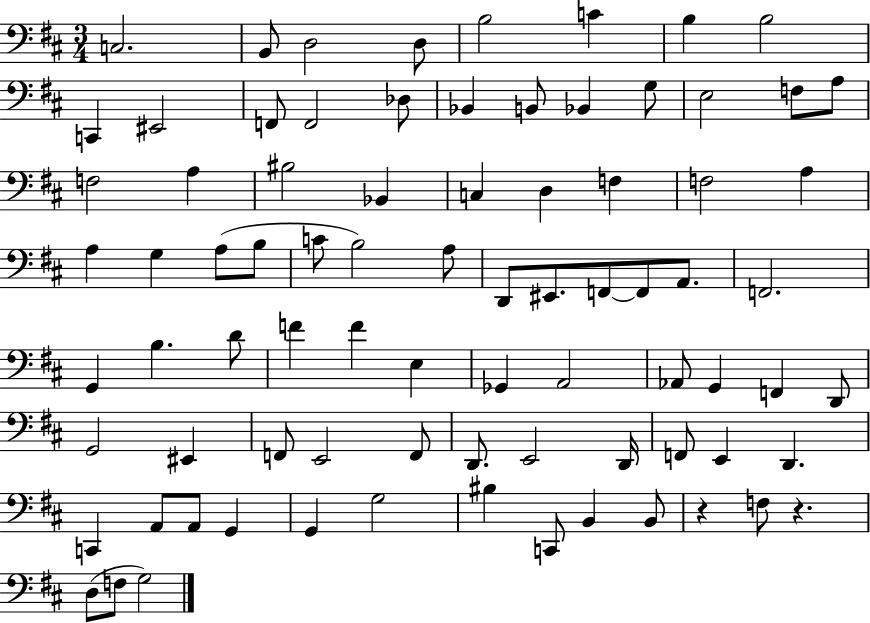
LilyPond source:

{
  \clef bass
  \numericTimeSignature
  \time 3/4
  \key d \major
  c2. | b,8 d2 d8 | b2 c'4 | b4 b2 | \break c,4 eis,2 | f,8 f,2 des8 | bes,4 b,8 bes,4 g8 | e2 f8 a8 | \break f2 a4 | bis2 bes,4 | c4 d4 f4 | f2 a4 | \break a4 g4 a8( b8 | c'8 b2) a8 | d,8 eis,8. f,8~ f,8 a,8. | f,2. | \break g,4 b4. d'8 | f'4 f'4 e4 | ges,4 a,2 | aes,8 g,4 f,4 d,8 | \break g,2 eis,4 | f,8 e,2 f,8 | d,8. e,2 d,16 | f,8 e,4 d,4. | \break c,4 a,8 a,8 g,4 | g,4 g2 | bis4 c,8 b,4 b,8 | r4 f8 r4. | \break d8( f8 g2) | \bar "|."
}